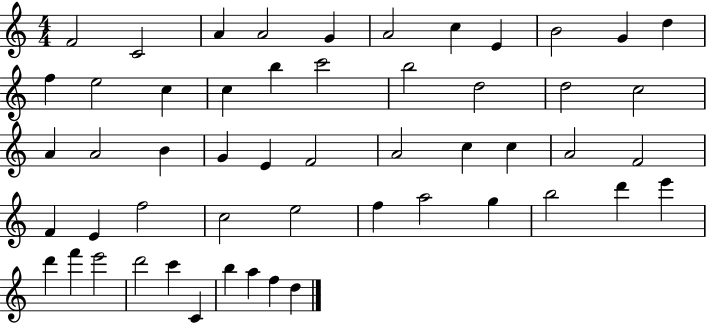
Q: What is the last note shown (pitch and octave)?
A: D5